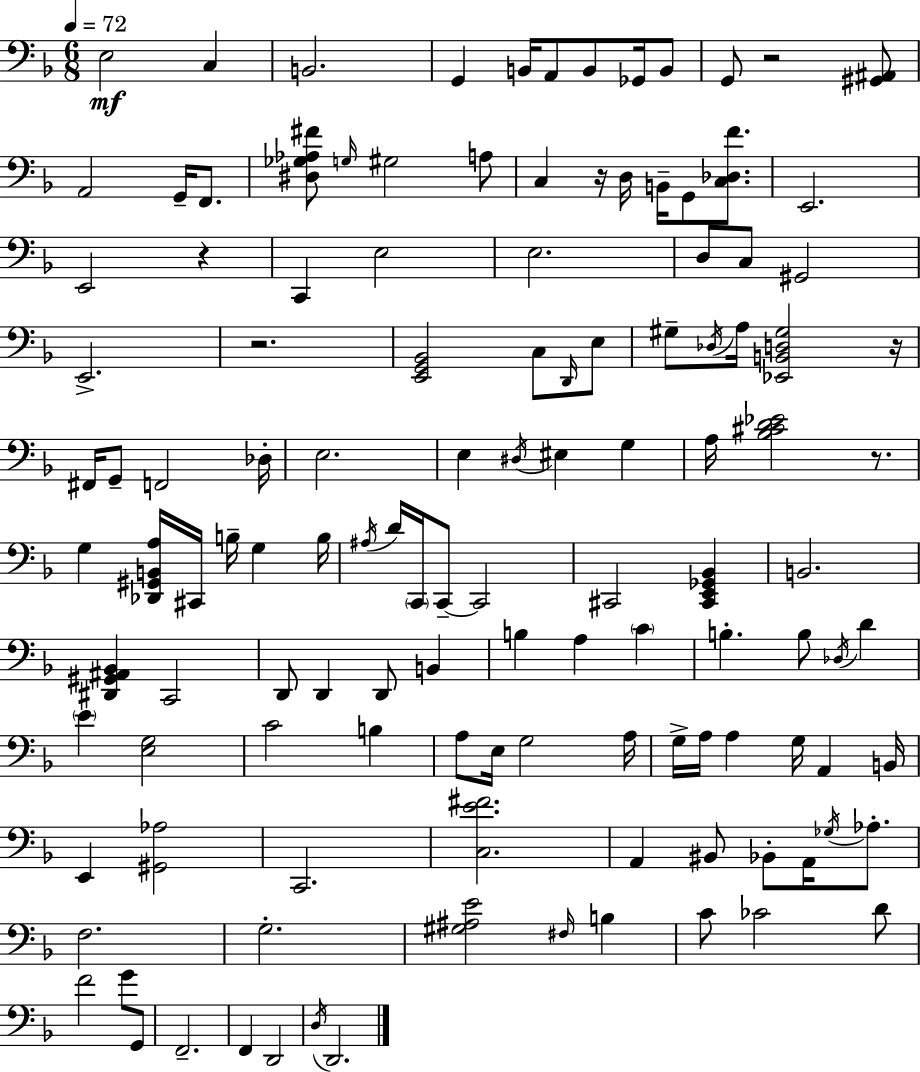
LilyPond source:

{
  \clef bass
  \numericTimeSignature
  \time 6/8
  \key d \minor
  \tempo 4 = 72
  e2\mf c4 | b,2. | g,4 b,16 a,8 b,8 ges,16 b,8 | g,8 r2 <gis, ais,>8 | \break a,2 g,16-- f,8. | <dis ges aes fis'>8 \grace { g16 } gis2 a8 | c4 r16 d16 b,16-- g,8 <c des f'>8. | e,2. | \break e,2 r4 | c,4 e2 | e2. | d8 c8 gis,2 | \break e,2.-> | r2. | <e, g, bes,>2 c8 \grace { d,16 } e8 | gis8-- \acciaccatura { des16 } a16 <ees, b, d gis>2 r16 | \break fis,16 g,8-- f,2 des16-. | e2. | e4 \acciaccatura { dis16 } eis4 g4 | a16 <bes cis' d' ees'>2 r8. | \break g4 <des, gis, b, a>16 cis,16 b16-- g4 b16 | \acciaccatura { ais16 } d'16 \parenthesize c,16 c,8--~ c,2 | cis,2 <cis, e, ges, bes,>4 | b,2. | \break <dis, gis, ais, bes,>4 c,2 | d,8 d,4 d,8 b,4 | b4 a4 \parenthesize c'4 | b4.-. b8 \acciaccatura { des16 } d'4 | \break \parenthesize e'4 <e g>2 | c'2 b4 | a8 e16 g2 a16 | g16-> a16 a4 g16 a,4 b,16 | \break e,4 <gis, aes>2 | c,2. | <c e' fis'>2. | a,4 bis,8 bes,8-. a,16 \acciaccatura { ges16 } aes8.-. | \break f2. | g2.-. | <gis ais e'>2 \grace { fis16 } b4 | c'8 ces'2 d'8 | \break f'2 g'8 g,8 | f,2.-- | f,4 d,2 | \acciaccatura { d16 } d,2. | \break \bar "|."
}